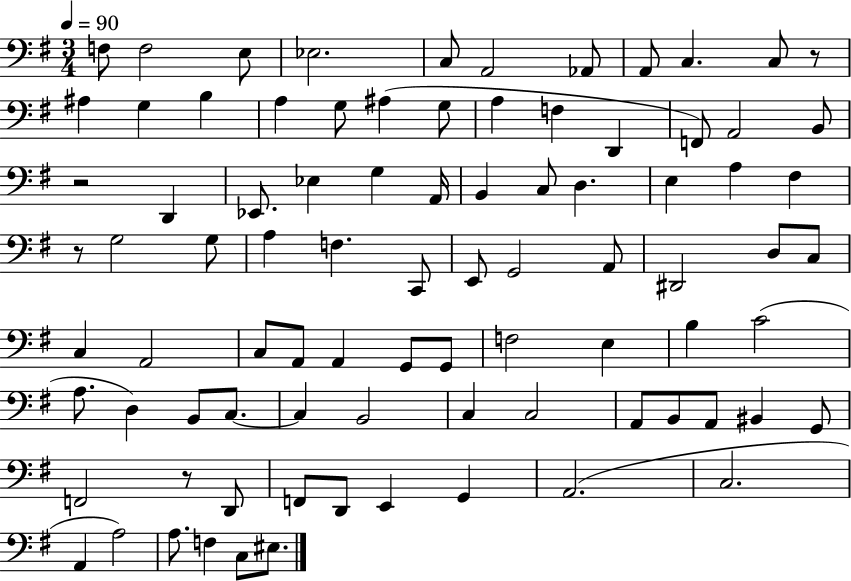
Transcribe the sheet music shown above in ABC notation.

X:1
T:
M:3/4
L:1/8
Q:1/4=90
K:G clef=bass
=F, =F,4 E, | _E,6 | C, A,,4 _A,, | A,, C,3 C, z |
^A,2 G,2 B,2 | A,2 G, (^A,2 G, | A,2 =F,2 D,,2 | =F,,) A,,4 B,, |
z4 D,,2 | _E,,3/2 _E,2 G,2 A,,/2 | B,,2 C, D,3 | E,2 A,2 F,2 |
z G,4 G, | A,2 =F,3 C,, | E,, G,,4 A,, | ^D,,4 =D, C, |
C,2 A,,4 | C, A,, A,,2 G,, G,, | =F,4 E,2 | B,2 (C4 |
A,3/2 D,2) B,, C,3/2- | C,2 B,,4 | C,2 C,4 | A,, B,, A,, ^B,,2 G,, |
=F,,4 z D,, | =F,, D,, E,,2 G,,2 | (A,,6 | C,6 |
A,,2 A,4) | A,3/2 =F,2 C, ^E,3/2 |]